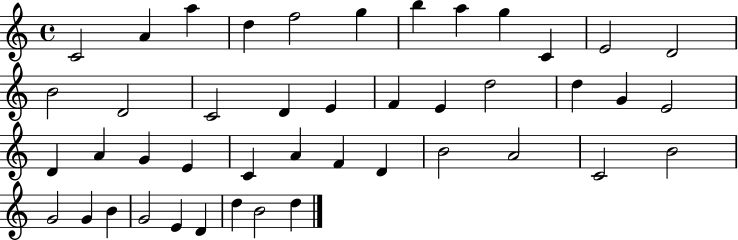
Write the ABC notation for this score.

X:1
T:
M:C
L:1/8
K:C
C4 A2 a2 | d2 f4 g2 | b2 a2 g2 C2 | E4 D4 |
B4 D4 | C4 D2 E2 | F2 E2 d4 | d2 G2 E4 |
D2 A2 G2 E2 | C2 A2 F2 D2 | B4 A4 | C4 B4 |
G4 G2 B2 | G4 E2 D2 | d2 B4 d2 |]